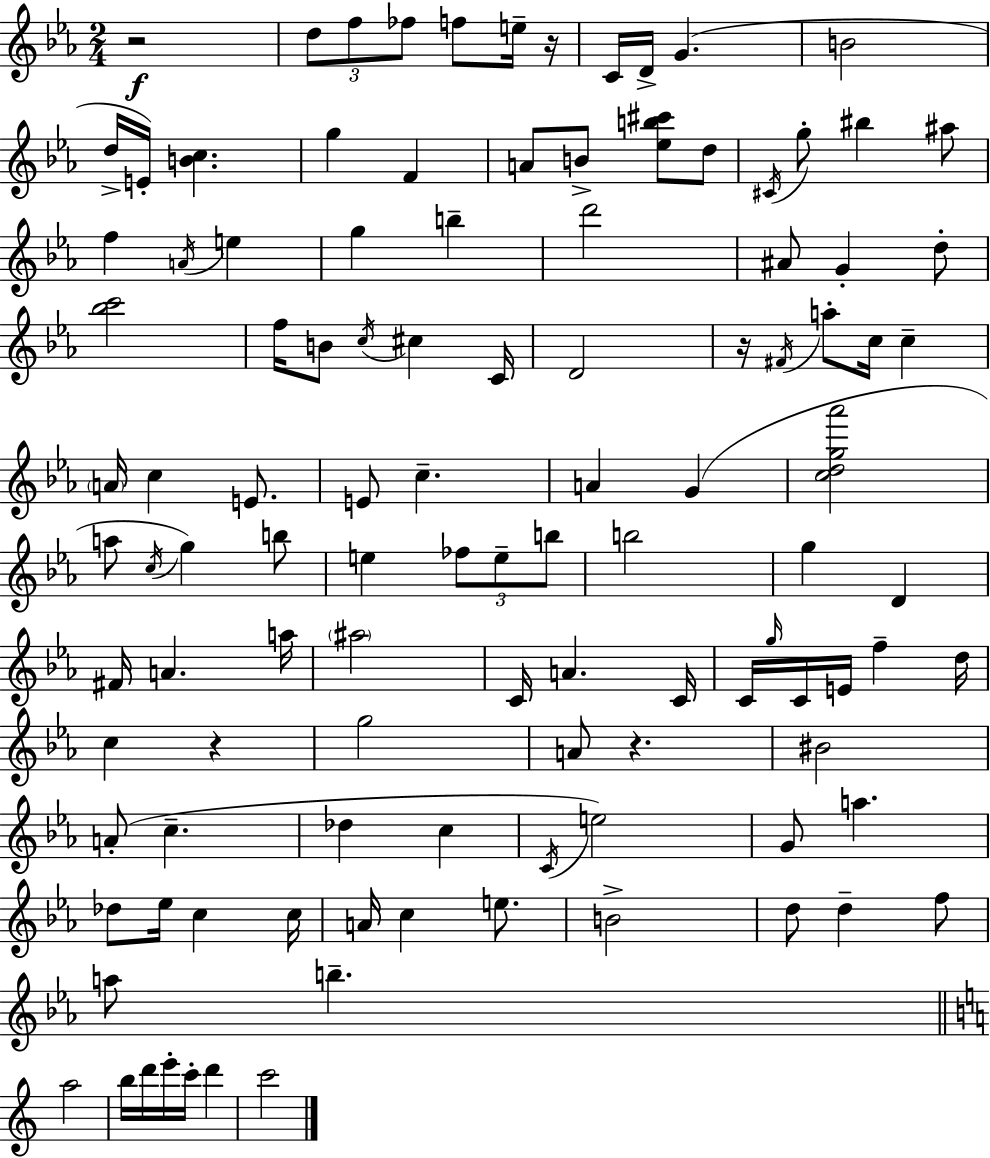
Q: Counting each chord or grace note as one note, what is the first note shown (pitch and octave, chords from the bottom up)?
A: D5